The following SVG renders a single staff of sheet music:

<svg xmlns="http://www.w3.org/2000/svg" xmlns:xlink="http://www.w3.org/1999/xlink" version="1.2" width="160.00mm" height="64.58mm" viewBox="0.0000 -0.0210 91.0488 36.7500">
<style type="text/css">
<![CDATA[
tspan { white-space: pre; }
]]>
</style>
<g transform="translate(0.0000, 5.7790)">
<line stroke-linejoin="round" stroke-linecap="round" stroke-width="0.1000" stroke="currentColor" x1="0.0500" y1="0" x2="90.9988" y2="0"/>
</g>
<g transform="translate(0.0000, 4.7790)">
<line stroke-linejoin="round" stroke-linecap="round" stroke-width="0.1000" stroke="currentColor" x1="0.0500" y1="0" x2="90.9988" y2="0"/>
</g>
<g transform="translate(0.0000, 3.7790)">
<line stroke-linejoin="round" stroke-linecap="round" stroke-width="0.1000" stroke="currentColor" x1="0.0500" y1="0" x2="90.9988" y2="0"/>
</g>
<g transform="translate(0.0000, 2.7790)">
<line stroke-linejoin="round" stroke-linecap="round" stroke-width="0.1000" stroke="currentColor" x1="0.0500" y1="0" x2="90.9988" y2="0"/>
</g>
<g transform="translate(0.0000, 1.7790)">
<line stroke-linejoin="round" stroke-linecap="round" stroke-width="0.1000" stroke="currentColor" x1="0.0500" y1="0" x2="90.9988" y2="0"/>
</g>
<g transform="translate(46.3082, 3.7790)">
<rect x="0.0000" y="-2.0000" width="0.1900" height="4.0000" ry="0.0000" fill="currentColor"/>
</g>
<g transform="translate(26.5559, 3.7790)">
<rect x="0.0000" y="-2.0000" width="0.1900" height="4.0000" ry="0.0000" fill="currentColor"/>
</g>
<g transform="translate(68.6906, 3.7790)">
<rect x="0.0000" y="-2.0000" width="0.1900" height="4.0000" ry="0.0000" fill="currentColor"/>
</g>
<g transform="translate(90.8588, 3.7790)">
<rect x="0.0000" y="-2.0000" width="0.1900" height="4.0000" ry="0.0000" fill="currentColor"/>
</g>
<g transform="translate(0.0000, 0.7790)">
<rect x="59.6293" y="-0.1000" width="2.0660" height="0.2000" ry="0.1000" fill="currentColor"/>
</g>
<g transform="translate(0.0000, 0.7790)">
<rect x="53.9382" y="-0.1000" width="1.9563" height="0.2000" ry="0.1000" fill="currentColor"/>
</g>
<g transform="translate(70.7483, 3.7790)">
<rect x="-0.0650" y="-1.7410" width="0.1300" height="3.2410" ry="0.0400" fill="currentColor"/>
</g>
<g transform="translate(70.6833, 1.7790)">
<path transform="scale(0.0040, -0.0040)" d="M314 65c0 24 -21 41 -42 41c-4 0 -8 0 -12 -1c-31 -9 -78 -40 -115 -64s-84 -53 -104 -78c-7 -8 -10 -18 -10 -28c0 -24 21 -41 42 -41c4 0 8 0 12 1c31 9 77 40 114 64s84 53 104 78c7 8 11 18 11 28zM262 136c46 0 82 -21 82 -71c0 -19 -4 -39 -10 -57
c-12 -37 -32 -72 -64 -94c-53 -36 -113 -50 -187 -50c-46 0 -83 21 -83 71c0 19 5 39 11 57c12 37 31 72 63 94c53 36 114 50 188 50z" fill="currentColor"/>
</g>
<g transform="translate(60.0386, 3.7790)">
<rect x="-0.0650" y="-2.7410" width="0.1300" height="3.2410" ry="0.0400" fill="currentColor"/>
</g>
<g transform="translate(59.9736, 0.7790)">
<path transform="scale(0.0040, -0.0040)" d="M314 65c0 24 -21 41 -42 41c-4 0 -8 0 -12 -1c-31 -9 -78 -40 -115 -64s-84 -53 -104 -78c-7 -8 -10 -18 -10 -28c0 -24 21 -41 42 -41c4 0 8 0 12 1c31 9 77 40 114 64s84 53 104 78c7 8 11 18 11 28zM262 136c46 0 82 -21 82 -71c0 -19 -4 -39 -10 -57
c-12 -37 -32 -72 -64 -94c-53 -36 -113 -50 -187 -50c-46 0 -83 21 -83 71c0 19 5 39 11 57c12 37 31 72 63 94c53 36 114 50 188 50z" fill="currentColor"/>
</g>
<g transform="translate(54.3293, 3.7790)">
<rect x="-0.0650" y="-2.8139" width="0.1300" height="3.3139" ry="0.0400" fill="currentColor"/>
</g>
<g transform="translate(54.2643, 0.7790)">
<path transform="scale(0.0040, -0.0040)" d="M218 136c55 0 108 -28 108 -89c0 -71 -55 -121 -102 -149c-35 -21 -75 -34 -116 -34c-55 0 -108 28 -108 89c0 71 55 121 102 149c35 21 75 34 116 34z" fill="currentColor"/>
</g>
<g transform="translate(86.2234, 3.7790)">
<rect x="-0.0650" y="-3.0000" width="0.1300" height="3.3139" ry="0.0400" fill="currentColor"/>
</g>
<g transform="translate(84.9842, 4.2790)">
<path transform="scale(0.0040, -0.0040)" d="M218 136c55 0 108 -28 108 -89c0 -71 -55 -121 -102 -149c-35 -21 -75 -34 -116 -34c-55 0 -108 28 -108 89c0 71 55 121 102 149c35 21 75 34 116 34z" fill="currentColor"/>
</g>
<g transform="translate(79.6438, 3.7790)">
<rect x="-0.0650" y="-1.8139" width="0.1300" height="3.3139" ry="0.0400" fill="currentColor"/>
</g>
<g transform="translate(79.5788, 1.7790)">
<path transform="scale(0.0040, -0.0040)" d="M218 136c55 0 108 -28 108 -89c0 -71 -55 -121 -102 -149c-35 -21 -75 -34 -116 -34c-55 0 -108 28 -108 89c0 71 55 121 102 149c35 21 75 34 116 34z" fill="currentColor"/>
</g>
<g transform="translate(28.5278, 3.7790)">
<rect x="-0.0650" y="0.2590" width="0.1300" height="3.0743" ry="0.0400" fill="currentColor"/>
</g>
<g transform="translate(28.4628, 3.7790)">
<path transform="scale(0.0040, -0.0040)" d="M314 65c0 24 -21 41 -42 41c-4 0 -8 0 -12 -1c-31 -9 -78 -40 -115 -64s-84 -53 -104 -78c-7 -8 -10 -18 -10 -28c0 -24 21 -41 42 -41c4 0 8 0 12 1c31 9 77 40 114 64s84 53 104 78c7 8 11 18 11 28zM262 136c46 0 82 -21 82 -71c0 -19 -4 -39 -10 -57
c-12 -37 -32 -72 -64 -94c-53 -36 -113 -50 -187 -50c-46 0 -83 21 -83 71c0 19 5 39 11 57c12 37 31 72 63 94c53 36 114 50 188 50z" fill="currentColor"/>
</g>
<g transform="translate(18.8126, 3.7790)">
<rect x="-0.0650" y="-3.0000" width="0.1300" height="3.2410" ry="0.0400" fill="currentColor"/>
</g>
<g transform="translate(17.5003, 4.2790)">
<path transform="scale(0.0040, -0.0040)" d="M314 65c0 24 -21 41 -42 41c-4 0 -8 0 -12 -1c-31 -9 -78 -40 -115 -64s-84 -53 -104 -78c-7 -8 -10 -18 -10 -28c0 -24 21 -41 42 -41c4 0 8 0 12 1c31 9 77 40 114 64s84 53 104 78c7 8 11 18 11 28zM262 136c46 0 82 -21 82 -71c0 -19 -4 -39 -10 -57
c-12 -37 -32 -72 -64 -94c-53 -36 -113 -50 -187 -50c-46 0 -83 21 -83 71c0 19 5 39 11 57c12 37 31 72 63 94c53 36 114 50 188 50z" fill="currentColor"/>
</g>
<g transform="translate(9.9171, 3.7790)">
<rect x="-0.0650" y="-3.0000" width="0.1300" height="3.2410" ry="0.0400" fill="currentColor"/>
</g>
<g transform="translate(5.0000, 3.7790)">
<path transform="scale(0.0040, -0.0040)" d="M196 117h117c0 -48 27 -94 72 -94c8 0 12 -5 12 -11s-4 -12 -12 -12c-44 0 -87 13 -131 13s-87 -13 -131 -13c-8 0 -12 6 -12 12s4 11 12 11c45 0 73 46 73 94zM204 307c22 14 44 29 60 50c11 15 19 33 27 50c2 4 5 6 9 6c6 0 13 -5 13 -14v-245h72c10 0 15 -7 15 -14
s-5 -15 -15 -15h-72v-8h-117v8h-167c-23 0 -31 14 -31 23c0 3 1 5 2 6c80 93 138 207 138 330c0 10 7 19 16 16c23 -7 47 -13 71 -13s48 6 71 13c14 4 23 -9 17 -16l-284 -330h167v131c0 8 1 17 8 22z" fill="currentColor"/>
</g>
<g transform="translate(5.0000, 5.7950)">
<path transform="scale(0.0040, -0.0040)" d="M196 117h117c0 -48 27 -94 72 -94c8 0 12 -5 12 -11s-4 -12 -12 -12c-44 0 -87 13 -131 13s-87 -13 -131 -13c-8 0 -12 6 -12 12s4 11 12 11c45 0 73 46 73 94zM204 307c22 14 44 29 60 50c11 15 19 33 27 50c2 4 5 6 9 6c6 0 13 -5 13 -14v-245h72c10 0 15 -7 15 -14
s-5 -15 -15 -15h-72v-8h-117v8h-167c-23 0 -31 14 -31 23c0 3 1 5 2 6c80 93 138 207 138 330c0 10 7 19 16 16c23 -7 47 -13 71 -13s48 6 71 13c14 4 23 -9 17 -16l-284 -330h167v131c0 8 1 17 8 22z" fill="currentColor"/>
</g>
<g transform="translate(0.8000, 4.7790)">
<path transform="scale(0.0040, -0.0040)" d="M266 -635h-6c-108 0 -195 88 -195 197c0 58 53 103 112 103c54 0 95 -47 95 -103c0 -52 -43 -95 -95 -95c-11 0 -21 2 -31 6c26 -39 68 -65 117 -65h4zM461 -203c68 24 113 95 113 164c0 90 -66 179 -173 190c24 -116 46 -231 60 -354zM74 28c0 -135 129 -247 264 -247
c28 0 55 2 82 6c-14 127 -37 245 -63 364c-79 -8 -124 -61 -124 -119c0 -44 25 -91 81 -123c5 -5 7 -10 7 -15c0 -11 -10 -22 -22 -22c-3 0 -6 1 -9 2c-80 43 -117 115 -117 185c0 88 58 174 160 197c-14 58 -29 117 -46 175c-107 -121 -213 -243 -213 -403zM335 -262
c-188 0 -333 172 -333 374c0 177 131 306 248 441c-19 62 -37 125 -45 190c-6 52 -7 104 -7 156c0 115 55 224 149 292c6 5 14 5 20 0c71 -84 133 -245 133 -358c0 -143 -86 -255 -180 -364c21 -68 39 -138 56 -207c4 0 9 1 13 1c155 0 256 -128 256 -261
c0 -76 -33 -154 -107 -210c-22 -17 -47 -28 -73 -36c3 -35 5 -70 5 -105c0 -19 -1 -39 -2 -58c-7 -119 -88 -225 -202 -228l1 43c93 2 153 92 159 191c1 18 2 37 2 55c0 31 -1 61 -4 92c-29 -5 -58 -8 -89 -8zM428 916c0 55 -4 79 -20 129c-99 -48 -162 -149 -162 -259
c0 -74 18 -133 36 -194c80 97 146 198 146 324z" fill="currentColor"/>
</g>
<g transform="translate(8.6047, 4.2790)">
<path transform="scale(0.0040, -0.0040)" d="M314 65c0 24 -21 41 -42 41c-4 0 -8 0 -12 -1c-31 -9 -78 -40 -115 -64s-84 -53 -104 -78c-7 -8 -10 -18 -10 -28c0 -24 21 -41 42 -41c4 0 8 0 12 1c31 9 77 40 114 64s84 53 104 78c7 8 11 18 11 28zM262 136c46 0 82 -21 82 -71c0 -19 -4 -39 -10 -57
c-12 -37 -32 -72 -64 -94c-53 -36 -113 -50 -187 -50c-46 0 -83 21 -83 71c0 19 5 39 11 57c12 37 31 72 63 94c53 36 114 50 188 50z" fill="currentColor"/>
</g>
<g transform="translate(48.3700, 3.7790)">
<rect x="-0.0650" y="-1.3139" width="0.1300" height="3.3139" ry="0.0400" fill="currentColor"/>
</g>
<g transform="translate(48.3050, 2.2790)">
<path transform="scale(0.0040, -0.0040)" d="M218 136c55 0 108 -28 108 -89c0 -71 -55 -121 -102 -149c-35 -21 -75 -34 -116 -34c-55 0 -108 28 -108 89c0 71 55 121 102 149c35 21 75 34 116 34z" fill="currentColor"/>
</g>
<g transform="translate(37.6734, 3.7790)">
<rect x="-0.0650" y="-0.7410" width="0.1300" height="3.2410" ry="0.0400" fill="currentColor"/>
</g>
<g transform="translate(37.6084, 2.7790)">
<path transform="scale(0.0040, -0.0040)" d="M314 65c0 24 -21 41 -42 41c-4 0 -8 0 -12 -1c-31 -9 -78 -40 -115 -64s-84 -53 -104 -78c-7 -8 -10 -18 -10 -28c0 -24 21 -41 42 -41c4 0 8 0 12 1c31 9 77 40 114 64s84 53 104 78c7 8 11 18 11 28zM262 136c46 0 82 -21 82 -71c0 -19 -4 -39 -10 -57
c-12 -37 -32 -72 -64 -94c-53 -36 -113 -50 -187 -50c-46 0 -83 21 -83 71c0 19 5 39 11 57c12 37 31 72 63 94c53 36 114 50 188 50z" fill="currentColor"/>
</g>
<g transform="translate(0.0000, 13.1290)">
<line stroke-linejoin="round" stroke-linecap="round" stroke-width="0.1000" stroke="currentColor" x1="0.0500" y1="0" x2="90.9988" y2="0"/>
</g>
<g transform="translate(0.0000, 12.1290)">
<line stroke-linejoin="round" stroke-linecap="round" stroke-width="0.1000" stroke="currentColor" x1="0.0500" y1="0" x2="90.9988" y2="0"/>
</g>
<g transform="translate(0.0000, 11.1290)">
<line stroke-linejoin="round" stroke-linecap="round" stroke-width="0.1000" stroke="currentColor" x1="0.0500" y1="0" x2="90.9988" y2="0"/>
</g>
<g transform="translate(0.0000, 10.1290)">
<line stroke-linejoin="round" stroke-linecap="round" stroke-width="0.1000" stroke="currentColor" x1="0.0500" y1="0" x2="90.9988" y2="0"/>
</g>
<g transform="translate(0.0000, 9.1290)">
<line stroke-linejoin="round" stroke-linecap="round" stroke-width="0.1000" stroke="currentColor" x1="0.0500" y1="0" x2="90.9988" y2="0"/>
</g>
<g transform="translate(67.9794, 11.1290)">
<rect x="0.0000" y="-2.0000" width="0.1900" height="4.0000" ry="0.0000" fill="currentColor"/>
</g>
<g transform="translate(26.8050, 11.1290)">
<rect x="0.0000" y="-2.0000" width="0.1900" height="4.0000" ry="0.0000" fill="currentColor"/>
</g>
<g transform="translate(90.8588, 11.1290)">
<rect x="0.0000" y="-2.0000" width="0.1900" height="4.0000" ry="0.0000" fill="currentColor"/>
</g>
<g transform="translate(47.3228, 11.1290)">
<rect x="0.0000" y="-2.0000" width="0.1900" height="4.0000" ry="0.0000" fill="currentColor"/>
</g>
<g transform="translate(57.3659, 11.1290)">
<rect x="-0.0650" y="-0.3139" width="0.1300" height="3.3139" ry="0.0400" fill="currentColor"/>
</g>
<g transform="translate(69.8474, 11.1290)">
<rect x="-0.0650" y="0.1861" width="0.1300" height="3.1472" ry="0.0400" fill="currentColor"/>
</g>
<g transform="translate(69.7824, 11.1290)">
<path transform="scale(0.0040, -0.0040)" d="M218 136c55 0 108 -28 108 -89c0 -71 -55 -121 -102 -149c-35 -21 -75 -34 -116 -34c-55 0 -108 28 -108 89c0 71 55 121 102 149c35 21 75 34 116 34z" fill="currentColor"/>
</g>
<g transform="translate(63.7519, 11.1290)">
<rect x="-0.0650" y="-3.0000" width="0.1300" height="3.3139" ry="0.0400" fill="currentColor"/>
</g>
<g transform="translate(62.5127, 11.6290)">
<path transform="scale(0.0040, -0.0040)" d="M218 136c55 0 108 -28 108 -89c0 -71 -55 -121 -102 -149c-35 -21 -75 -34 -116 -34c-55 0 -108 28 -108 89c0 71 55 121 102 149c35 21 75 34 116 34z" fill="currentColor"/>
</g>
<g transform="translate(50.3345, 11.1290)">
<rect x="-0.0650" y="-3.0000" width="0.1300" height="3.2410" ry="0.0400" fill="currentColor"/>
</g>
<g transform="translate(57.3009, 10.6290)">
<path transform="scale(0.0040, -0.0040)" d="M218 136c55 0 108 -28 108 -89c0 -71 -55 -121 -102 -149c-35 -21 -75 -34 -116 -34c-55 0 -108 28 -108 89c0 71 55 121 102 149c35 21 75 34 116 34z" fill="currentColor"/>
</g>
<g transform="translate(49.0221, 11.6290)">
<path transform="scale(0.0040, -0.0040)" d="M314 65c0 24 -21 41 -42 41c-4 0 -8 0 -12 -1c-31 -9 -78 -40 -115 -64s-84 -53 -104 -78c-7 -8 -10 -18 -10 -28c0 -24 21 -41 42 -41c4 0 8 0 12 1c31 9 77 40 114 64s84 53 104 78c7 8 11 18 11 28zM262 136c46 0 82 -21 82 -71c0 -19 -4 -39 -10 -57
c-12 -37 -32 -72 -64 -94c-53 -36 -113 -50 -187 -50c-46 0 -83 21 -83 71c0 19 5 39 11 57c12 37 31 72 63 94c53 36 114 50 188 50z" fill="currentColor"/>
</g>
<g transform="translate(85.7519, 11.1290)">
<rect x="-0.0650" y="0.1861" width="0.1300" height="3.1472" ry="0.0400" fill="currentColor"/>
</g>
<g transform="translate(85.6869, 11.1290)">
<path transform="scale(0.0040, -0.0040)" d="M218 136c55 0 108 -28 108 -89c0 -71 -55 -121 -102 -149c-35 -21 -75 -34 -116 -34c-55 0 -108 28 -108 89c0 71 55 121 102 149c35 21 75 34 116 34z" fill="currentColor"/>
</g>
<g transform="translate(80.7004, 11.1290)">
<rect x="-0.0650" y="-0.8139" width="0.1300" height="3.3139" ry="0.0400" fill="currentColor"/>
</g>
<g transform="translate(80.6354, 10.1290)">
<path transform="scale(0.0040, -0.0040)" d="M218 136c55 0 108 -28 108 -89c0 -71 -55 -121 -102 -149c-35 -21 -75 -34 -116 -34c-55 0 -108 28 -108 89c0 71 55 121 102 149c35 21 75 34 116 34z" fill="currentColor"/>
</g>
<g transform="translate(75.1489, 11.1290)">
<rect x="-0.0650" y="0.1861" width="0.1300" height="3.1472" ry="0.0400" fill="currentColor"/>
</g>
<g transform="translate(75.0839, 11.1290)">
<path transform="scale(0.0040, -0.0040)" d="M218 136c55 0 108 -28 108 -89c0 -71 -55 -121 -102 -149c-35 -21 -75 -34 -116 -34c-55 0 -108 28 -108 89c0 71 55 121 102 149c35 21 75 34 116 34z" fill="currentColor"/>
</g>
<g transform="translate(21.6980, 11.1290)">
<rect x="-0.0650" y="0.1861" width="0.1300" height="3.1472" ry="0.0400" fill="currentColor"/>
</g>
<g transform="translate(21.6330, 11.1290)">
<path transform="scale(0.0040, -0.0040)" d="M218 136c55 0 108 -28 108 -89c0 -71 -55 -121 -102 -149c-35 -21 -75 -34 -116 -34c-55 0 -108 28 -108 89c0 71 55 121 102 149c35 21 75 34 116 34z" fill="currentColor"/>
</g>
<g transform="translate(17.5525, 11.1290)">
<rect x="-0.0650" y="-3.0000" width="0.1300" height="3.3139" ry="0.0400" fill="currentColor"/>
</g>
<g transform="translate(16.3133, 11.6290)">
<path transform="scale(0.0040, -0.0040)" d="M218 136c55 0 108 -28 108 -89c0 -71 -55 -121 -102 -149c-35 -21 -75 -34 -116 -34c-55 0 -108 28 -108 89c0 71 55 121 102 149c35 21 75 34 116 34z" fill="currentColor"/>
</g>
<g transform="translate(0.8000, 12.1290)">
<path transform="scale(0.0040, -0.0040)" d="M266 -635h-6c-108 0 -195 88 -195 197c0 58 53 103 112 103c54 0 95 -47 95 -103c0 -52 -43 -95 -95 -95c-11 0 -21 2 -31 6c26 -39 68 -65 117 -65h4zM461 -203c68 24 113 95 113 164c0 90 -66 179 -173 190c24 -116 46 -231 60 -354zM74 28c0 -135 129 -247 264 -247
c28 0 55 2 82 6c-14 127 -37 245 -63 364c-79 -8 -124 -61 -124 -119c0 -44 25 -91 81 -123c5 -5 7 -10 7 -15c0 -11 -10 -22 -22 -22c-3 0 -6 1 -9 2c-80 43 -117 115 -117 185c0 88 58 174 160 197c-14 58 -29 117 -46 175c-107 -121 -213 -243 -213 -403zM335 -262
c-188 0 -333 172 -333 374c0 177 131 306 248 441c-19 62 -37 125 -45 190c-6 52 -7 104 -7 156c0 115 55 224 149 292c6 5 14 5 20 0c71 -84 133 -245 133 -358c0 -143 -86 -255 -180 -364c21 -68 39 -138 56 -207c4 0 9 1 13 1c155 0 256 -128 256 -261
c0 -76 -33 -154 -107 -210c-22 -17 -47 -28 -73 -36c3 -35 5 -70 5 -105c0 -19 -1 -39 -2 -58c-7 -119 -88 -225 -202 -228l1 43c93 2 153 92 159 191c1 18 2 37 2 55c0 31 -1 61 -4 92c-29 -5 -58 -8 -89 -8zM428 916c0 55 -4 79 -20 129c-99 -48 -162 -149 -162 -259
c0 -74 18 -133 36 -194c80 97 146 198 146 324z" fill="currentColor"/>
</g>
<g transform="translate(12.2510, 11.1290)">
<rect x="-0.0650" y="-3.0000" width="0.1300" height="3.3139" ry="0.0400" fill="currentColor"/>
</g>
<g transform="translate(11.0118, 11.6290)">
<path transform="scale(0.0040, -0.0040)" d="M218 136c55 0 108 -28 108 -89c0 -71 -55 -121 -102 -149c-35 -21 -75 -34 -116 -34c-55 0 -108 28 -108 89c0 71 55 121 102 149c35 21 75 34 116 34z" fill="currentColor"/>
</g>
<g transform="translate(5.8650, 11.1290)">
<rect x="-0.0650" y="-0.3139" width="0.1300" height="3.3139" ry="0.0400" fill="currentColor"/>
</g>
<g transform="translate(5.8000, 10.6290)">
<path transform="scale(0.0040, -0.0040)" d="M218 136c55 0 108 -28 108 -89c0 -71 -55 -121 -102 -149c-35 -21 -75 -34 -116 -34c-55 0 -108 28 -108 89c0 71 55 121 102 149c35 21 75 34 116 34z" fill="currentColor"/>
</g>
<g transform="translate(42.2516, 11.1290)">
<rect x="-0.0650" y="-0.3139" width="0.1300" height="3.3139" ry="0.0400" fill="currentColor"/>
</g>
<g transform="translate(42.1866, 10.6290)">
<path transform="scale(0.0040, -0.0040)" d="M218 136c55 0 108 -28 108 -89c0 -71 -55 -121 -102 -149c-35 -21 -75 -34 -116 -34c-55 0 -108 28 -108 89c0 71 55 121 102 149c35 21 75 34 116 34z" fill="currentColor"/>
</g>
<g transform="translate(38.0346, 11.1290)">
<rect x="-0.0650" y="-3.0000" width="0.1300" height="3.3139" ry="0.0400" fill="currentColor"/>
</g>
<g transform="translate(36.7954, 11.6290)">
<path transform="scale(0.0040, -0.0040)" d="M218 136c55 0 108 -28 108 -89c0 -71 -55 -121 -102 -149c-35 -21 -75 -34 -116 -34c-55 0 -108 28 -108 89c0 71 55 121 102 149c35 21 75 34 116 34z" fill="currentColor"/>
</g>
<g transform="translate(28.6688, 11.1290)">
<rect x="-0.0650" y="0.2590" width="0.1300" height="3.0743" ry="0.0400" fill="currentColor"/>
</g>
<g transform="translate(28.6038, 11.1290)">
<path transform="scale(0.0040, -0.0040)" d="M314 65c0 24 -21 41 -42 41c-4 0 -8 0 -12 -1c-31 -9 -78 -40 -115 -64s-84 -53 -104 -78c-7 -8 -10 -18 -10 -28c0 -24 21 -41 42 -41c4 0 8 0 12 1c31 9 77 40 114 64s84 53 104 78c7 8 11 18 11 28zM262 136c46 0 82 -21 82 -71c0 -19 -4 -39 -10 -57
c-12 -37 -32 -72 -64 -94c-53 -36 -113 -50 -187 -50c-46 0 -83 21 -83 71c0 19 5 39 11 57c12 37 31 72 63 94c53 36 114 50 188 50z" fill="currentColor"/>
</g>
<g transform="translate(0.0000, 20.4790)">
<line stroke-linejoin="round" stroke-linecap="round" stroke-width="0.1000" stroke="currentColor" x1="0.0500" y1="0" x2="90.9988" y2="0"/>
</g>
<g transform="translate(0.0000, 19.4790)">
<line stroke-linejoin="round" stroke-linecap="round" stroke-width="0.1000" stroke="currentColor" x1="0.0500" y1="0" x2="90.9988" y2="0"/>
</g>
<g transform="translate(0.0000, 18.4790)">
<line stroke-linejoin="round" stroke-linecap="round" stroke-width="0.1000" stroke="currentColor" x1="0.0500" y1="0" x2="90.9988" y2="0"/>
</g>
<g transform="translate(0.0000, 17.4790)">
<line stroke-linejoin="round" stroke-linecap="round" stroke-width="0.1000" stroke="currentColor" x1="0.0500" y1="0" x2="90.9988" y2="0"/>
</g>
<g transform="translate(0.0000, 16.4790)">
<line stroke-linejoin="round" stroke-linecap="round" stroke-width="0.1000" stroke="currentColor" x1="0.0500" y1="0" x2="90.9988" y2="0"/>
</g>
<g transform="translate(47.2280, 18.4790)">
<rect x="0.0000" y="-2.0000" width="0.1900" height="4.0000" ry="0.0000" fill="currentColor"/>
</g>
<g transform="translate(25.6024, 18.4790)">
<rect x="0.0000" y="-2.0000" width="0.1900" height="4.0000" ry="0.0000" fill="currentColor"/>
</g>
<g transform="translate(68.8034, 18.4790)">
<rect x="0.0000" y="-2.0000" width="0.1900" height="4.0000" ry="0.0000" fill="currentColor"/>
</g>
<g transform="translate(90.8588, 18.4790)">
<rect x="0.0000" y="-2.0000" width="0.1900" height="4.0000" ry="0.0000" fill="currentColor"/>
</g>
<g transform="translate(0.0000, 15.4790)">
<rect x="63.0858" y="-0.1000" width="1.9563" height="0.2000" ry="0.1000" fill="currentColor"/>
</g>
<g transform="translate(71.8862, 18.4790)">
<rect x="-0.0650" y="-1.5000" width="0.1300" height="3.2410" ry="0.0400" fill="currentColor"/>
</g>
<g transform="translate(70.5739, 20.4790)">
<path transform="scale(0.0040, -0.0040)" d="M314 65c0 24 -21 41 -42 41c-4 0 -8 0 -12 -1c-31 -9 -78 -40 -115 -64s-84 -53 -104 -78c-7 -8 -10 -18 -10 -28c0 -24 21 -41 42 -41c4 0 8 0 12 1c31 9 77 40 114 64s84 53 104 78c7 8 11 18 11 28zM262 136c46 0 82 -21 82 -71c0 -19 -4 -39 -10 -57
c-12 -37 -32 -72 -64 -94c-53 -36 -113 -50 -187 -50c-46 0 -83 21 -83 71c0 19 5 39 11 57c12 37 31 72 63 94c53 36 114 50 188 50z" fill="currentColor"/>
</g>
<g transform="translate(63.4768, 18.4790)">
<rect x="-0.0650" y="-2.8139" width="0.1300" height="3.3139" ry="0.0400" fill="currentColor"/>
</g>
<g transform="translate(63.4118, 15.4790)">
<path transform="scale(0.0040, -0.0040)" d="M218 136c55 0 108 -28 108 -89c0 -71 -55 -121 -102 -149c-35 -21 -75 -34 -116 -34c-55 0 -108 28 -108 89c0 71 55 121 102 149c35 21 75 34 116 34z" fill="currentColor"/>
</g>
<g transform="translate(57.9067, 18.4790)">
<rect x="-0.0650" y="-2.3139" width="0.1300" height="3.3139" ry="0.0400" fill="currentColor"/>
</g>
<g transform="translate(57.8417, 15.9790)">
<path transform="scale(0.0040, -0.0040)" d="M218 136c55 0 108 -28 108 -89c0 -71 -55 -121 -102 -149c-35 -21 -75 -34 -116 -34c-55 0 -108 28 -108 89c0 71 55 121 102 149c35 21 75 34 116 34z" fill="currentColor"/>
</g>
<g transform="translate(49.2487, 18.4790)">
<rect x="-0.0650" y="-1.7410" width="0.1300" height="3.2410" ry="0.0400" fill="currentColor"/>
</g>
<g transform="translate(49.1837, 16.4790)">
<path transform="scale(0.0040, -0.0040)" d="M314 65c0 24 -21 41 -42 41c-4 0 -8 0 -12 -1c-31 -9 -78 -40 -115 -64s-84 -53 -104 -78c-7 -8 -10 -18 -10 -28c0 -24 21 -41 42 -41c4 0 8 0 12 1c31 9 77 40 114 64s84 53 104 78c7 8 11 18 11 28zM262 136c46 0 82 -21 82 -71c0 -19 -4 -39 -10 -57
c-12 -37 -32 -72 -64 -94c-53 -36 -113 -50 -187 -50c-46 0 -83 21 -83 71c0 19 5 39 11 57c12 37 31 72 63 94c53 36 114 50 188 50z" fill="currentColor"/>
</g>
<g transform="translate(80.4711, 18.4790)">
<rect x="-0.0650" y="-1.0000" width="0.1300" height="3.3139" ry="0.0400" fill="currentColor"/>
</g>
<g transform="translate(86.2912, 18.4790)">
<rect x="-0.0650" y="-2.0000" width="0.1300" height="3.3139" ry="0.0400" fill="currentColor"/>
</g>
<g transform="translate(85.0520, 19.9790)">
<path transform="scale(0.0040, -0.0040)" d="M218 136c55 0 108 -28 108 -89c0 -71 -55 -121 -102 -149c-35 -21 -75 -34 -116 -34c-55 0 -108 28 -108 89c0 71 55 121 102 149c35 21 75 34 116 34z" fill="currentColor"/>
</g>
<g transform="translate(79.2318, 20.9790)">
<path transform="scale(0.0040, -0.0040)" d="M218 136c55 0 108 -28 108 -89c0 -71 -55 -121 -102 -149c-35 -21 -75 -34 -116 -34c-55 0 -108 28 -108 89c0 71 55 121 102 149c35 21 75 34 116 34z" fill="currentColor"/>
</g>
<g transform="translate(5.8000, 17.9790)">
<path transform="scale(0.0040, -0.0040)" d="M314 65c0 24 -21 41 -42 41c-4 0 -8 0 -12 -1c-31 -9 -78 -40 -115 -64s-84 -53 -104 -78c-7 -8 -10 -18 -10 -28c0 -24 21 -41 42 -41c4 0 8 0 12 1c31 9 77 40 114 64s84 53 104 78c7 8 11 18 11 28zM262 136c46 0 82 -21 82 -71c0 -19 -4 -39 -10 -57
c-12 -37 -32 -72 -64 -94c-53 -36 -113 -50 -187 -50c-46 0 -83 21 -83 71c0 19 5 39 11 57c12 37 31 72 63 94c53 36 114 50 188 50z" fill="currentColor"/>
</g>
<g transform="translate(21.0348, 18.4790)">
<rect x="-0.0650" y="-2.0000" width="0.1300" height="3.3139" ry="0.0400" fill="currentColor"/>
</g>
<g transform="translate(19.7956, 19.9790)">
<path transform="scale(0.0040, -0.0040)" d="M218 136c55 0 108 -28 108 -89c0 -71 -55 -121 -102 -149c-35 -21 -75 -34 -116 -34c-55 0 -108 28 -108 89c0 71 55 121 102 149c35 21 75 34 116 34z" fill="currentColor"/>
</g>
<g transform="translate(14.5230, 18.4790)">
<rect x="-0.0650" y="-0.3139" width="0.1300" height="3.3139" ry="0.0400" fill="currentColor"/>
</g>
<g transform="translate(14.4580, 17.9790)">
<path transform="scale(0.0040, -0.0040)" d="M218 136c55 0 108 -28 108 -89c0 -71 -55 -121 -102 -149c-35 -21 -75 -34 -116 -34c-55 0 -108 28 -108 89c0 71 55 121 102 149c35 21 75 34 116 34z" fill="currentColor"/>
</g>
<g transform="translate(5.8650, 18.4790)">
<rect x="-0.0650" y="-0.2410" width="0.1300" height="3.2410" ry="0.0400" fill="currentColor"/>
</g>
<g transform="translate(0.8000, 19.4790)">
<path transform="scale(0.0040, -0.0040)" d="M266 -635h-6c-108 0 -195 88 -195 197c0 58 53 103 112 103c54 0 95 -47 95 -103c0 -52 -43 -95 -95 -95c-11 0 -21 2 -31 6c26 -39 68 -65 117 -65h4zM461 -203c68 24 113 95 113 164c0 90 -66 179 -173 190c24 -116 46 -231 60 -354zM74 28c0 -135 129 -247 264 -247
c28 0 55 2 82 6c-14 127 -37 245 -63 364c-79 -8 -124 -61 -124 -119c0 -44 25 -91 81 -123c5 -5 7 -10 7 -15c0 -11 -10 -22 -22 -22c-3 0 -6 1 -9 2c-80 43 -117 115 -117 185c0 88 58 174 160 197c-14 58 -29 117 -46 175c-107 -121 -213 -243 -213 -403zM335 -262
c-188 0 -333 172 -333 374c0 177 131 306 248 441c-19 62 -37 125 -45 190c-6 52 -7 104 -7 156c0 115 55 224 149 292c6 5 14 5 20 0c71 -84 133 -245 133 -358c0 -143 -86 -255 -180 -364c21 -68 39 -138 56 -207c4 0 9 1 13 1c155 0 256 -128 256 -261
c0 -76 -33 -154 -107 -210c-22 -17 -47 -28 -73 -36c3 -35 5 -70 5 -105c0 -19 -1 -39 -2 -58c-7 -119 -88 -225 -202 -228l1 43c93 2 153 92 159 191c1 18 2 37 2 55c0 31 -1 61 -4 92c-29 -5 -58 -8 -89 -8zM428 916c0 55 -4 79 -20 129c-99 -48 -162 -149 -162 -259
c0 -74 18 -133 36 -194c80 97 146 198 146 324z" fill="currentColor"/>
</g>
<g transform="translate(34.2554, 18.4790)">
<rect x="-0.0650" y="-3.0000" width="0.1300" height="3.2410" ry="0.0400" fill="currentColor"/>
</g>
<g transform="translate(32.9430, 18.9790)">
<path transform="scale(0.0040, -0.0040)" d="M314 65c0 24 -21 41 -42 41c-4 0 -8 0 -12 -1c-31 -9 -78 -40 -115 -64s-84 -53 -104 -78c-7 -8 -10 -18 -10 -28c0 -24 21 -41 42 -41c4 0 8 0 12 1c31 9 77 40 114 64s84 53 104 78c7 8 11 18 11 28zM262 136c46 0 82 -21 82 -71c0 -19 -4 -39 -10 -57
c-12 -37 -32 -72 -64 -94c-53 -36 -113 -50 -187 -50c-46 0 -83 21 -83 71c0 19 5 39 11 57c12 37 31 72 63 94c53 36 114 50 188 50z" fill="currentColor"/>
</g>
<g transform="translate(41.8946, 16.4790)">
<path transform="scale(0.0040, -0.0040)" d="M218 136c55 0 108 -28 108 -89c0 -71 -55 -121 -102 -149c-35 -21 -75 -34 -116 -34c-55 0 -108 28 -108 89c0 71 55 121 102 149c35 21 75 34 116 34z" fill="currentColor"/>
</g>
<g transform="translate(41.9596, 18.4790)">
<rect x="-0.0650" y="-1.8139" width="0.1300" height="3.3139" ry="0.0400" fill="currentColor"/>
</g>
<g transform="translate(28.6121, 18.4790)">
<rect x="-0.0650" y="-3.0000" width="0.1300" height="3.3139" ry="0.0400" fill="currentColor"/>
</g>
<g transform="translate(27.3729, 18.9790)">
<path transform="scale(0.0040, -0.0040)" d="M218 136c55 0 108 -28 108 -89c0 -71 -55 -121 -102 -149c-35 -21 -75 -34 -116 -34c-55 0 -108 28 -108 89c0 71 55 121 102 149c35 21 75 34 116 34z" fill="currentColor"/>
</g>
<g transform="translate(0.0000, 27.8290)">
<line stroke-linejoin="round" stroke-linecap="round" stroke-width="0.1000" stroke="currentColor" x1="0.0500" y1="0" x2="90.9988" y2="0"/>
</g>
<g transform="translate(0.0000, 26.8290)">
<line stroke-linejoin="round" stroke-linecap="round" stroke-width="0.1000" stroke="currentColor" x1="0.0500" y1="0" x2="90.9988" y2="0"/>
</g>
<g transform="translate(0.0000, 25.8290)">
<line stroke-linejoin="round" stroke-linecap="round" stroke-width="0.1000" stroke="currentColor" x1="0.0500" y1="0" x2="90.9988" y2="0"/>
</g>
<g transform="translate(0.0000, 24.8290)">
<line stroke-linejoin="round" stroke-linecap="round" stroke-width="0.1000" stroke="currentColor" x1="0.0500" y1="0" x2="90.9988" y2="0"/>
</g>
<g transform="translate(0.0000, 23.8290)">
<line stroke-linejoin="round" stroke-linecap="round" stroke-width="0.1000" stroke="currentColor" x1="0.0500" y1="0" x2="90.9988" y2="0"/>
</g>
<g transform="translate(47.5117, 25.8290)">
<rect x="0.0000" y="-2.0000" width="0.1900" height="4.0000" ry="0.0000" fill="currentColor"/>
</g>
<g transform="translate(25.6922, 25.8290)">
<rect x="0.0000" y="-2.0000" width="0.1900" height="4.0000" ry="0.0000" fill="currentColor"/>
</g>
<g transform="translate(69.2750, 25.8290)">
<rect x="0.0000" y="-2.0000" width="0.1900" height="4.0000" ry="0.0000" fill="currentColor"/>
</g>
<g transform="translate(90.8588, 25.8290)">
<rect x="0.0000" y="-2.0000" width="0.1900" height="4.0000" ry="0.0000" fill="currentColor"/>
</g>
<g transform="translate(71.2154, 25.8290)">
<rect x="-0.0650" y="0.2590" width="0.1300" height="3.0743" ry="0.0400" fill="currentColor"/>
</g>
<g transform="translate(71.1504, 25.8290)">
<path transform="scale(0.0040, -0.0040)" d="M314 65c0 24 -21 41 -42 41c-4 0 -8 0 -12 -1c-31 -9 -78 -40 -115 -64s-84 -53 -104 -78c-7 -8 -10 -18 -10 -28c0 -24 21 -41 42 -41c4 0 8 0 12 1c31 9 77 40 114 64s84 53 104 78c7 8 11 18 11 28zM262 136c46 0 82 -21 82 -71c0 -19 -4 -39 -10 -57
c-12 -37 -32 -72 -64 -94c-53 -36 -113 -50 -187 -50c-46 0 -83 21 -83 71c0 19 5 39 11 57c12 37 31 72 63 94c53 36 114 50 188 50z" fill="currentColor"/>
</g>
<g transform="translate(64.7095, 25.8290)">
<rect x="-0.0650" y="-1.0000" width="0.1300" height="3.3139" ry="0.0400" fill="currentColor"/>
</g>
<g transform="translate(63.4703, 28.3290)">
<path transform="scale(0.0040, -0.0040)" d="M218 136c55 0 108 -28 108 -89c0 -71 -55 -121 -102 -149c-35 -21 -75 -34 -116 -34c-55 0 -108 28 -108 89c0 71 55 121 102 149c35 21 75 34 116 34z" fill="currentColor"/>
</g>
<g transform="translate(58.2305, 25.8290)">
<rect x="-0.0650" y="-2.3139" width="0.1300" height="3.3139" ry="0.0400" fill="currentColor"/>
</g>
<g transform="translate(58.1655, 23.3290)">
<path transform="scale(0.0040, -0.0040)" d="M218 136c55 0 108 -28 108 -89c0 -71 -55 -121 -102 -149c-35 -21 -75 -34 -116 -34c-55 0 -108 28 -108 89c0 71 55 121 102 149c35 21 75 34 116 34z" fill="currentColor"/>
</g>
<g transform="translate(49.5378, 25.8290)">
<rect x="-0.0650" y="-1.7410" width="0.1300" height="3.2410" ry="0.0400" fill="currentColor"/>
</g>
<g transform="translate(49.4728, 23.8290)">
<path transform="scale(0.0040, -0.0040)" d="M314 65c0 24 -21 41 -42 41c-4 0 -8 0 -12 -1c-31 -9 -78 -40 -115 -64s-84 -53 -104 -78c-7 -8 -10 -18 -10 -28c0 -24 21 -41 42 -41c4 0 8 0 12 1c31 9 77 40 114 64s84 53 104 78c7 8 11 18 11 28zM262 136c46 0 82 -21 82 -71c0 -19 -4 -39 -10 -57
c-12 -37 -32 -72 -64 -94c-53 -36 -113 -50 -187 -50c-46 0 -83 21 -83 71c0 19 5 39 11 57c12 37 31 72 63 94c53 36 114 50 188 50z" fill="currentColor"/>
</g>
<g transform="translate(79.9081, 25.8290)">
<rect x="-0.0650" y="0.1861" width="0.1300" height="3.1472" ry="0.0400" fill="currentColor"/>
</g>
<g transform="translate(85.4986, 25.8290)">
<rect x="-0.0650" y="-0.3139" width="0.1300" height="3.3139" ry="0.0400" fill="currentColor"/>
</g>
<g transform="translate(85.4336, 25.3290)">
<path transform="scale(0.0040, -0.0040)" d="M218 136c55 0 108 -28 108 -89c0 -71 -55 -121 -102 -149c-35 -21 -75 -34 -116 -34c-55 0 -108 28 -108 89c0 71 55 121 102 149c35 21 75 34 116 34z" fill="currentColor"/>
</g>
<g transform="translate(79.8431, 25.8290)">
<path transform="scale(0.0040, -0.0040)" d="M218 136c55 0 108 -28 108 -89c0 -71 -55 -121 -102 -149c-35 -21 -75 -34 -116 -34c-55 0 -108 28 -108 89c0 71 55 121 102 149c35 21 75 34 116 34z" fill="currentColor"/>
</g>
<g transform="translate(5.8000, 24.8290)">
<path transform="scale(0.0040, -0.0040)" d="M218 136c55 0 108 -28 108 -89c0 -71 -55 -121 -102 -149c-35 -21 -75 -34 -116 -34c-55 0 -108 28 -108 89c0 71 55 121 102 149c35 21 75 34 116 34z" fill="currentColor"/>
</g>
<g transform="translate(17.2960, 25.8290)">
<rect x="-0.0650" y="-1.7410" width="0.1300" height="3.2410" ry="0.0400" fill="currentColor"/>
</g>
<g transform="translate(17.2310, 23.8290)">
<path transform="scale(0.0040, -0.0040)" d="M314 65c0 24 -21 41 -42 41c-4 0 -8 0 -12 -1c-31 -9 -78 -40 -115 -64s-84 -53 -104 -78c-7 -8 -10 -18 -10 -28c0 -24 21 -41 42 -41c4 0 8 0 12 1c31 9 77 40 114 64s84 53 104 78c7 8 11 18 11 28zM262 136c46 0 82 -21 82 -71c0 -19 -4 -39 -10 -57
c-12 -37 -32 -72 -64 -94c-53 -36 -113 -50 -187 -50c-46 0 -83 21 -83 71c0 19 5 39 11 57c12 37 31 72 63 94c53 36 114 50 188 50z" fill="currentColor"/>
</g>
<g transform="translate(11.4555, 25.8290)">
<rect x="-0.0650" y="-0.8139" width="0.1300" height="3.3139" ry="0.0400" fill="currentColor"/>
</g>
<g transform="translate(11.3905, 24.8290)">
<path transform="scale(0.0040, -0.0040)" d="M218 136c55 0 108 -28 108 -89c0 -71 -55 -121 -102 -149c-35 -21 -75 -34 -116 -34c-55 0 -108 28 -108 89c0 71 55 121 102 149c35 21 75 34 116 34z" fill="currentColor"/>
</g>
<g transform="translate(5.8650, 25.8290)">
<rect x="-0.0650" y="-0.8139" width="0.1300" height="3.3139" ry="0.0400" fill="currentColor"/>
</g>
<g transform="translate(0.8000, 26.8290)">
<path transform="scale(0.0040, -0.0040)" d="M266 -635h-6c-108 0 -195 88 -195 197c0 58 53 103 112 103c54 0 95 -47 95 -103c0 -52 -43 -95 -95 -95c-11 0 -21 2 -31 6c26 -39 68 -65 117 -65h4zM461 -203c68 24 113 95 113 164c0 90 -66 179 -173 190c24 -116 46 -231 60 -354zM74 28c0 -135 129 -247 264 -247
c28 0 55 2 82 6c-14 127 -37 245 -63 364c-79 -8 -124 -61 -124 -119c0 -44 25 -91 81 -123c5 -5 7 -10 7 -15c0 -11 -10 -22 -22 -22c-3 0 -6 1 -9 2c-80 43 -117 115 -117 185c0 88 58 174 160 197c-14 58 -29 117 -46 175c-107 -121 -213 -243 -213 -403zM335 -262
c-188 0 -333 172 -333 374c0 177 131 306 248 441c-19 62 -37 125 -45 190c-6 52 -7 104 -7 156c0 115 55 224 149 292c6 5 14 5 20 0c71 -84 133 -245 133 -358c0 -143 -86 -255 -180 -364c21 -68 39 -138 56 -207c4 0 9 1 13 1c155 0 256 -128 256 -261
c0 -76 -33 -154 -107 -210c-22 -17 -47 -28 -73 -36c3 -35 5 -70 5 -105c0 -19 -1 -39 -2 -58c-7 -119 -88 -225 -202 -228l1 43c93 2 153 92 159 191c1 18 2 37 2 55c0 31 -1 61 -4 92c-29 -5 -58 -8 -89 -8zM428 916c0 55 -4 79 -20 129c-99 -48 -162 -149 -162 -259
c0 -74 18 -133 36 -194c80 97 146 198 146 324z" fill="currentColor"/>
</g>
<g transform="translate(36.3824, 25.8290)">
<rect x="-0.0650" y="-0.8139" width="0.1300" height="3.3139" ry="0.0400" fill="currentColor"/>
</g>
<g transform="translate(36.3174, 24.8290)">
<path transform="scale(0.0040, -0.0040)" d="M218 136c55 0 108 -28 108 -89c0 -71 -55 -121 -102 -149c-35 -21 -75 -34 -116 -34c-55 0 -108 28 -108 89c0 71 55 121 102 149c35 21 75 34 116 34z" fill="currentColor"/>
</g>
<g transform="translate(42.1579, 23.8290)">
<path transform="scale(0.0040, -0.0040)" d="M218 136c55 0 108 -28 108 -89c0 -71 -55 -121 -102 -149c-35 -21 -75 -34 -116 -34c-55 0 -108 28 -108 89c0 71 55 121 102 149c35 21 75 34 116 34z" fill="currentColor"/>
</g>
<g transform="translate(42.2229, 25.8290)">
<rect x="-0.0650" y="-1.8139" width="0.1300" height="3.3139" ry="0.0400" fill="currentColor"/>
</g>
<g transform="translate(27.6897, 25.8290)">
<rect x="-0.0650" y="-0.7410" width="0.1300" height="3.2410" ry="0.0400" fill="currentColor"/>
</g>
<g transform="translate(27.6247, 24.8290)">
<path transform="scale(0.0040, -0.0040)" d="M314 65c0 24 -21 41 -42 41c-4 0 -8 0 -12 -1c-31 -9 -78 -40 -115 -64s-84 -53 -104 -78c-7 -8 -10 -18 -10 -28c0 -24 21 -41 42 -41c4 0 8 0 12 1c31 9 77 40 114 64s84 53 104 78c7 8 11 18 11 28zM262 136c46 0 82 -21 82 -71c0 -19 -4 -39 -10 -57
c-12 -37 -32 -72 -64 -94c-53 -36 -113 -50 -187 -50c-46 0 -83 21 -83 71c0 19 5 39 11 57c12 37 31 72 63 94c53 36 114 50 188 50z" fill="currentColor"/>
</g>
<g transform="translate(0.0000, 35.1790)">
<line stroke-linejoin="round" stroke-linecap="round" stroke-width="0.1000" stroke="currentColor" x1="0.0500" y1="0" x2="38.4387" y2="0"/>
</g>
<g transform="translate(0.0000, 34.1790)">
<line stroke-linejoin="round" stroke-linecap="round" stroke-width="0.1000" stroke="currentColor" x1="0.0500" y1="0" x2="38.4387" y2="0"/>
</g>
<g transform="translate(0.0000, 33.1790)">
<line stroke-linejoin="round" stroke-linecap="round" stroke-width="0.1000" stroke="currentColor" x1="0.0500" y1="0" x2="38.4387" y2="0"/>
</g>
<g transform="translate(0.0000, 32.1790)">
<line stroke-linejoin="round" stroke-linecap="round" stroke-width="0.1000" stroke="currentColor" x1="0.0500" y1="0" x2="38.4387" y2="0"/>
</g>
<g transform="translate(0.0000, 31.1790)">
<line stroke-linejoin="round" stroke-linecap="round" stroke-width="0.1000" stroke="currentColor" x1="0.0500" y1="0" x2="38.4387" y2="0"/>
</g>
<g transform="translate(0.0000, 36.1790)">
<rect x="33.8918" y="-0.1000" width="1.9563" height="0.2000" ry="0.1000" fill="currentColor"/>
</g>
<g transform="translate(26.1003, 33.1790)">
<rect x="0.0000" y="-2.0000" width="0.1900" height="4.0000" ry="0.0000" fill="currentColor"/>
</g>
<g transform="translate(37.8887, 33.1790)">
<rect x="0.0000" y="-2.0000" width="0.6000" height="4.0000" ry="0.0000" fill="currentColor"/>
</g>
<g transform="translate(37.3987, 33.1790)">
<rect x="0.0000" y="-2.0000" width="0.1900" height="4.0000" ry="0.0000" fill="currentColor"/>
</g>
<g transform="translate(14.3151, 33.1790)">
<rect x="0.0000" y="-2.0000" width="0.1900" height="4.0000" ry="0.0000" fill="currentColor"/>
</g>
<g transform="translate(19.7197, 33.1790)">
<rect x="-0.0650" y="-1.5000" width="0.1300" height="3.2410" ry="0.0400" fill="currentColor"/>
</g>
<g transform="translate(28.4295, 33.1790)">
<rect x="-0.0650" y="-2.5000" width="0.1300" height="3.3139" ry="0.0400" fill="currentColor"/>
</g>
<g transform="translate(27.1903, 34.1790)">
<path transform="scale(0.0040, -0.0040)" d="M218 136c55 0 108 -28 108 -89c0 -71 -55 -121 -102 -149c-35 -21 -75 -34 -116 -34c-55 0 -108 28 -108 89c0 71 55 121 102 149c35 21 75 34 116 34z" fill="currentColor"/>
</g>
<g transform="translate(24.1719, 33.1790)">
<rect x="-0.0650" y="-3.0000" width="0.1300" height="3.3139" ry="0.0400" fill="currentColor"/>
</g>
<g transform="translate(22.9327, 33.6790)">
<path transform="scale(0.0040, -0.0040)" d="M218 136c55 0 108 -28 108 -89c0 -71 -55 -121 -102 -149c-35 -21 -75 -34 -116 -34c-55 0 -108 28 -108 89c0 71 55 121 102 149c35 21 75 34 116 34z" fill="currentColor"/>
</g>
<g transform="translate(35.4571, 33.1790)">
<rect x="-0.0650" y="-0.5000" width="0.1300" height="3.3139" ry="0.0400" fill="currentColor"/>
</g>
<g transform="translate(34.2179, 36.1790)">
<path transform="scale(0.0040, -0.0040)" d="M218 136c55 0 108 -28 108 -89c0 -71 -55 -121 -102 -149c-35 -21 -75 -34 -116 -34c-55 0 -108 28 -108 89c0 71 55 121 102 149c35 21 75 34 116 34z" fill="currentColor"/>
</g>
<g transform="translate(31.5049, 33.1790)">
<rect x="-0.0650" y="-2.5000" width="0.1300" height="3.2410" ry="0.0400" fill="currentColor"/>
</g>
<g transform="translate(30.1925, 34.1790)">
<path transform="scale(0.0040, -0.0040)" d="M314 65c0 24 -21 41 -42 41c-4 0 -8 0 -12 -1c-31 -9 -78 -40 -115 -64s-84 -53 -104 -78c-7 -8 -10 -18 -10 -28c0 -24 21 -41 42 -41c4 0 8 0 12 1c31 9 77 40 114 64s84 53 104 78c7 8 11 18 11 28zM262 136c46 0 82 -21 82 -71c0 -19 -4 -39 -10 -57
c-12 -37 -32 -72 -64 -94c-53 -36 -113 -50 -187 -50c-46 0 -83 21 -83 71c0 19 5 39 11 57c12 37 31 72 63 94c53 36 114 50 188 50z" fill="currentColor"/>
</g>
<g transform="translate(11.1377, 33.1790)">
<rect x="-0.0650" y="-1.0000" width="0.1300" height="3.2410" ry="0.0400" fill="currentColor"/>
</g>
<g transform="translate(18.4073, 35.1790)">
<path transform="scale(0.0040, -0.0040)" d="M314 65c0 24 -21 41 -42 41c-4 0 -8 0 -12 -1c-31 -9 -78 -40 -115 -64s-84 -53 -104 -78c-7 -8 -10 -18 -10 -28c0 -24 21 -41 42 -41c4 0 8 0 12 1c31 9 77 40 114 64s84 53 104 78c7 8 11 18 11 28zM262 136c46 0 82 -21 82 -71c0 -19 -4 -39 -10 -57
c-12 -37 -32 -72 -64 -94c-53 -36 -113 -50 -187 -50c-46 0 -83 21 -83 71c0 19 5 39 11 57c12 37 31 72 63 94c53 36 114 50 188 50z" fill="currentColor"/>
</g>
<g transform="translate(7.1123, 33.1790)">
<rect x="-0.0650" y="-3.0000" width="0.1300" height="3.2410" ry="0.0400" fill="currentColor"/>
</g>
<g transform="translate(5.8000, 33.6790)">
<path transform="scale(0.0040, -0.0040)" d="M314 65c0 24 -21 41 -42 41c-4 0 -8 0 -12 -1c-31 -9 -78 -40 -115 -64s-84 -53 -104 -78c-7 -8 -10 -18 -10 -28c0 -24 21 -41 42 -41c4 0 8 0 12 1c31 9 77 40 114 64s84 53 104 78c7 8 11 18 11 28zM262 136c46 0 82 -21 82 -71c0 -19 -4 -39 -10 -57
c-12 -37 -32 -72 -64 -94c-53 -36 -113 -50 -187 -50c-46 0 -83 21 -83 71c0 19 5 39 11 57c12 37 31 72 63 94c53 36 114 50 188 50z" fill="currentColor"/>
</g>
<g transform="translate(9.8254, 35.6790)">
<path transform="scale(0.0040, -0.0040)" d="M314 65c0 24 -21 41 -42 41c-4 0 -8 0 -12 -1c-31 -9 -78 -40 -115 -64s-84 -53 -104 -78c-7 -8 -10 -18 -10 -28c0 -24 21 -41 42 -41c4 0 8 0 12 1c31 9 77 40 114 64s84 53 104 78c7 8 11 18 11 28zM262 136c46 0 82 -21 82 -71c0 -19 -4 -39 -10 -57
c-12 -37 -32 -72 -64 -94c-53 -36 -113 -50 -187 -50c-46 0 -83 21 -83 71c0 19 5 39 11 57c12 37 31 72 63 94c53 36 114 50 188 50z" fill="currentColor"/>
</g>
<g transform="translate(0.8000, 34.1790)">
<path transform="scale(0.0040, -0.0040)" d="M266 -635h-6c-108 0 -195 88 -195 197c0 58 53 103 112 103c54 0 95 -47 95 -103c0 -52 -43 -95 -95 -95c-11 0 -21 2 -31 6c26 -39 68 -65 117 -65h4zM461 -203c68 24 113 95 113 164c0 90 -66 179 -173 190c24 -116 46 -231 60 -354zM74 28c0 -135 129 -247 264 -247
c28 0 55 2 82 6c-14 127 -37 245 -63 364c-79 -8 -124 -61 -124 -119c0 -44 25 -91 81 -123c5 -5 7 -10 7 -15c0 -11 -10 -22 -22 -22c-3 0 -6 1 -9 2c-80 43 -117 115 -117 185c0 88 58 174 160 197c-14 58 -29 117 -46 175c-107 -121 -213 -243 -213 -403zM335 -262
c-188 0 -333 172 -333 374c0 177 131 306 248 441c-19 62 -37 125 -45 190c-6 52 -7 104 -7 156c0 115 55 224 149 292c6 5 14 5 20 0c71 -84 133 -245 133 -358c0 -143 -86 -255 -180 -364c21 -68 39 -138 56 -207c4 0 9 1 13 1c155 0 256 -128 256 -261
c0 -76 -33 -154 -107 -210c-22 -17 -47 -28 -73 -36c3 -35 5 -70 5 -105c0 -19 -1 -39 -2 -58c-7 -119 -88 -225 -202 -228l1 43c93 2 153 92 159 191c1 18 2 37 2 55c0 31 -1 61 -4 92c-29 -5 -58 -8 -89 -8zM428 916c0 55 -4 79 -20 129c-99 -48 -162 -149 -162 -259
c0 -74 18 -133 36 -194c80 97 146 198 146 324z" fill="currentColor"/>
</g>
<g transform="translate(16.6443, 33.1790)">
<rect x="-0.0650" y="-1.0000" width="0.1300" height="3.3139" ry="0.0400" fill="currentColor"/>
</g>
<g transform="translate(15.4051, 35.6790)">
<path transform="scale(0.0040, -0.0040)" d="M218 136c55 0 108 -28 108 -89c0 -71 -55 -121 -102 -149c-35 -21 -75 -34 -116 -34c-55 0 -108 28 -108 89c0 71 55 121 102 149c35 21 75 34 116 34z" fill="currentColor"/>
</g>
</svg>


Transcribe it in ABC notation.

X:1
T:
M:4/4
L:1/8
K:C
A4 A4 | B4 d4 | e2 a2 a4 | f4 f2 A2 |
c2 A2 A2 B2 | B4 A2 c2 | A4 c2 A2 | B2 B2 d2 B2 |
c4 c2 F2 | A2 A4 f2 | f4 g2 a2 | E4 D2 F2 |
d2 d2 f4 | d4 d2 f2 | f4 g2 D2 | B4 B2 c2 |
A4 D4 | D2 E4 A2 | G2 G4 C2 |]